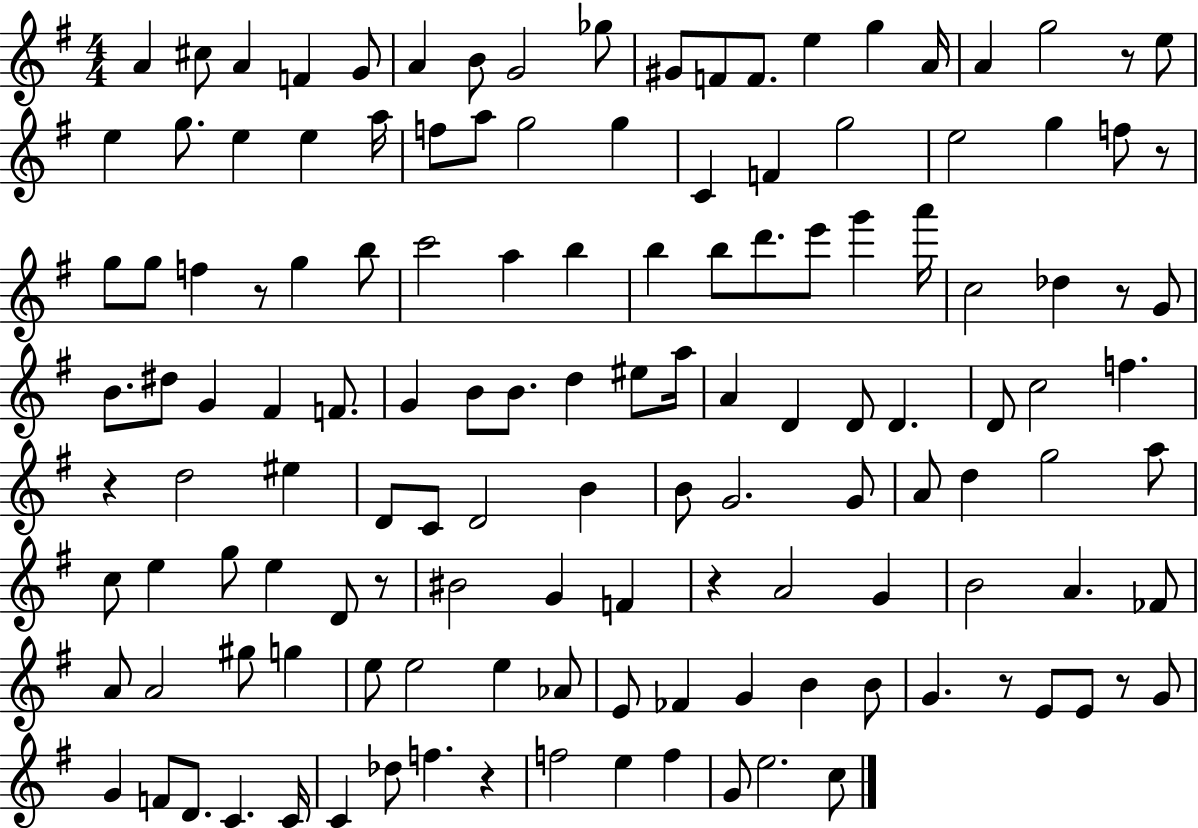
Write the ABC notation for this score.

X:1
T:
M:4/4
L:1/8
K:G
A2 ^c A2 =F2 G | A2 B G4 _g | ^G =F =F3/2 e2 =g2 A/2 | A2 g4 z e |
e2 g3/2 e2 e2 a/2 | =f a g4 g2 | C2 =F2 g4 | e4 g2 =f z |
g g =f2 z g2 b | c'4 a2 b2 | b2 b d'3/2 e' g'2 a'/2 | c4 _d2 z G |
B3/2 ^d G2 F2 =F3/2 | G2 B B3/2 d2 ^e a/2 | A2 D2 D D3 | D c4 =f3 |
z2 d4 ^e2 | D C D4 B2 | B G6 G | A d2 g4 a |
c e2 g e2 D z | ^B4 G2 =F2 | z2 A4 G2 | B4 A3 _F |
A A4 ^g =g2 | e e4 e2 _A | E _F2 G2 B2 B | G3 z E E z G |
G2 =F D3/2 C3 C/2 | C2 _d =f3 z2 | =f4 e2 =f2 | G e6 c |]